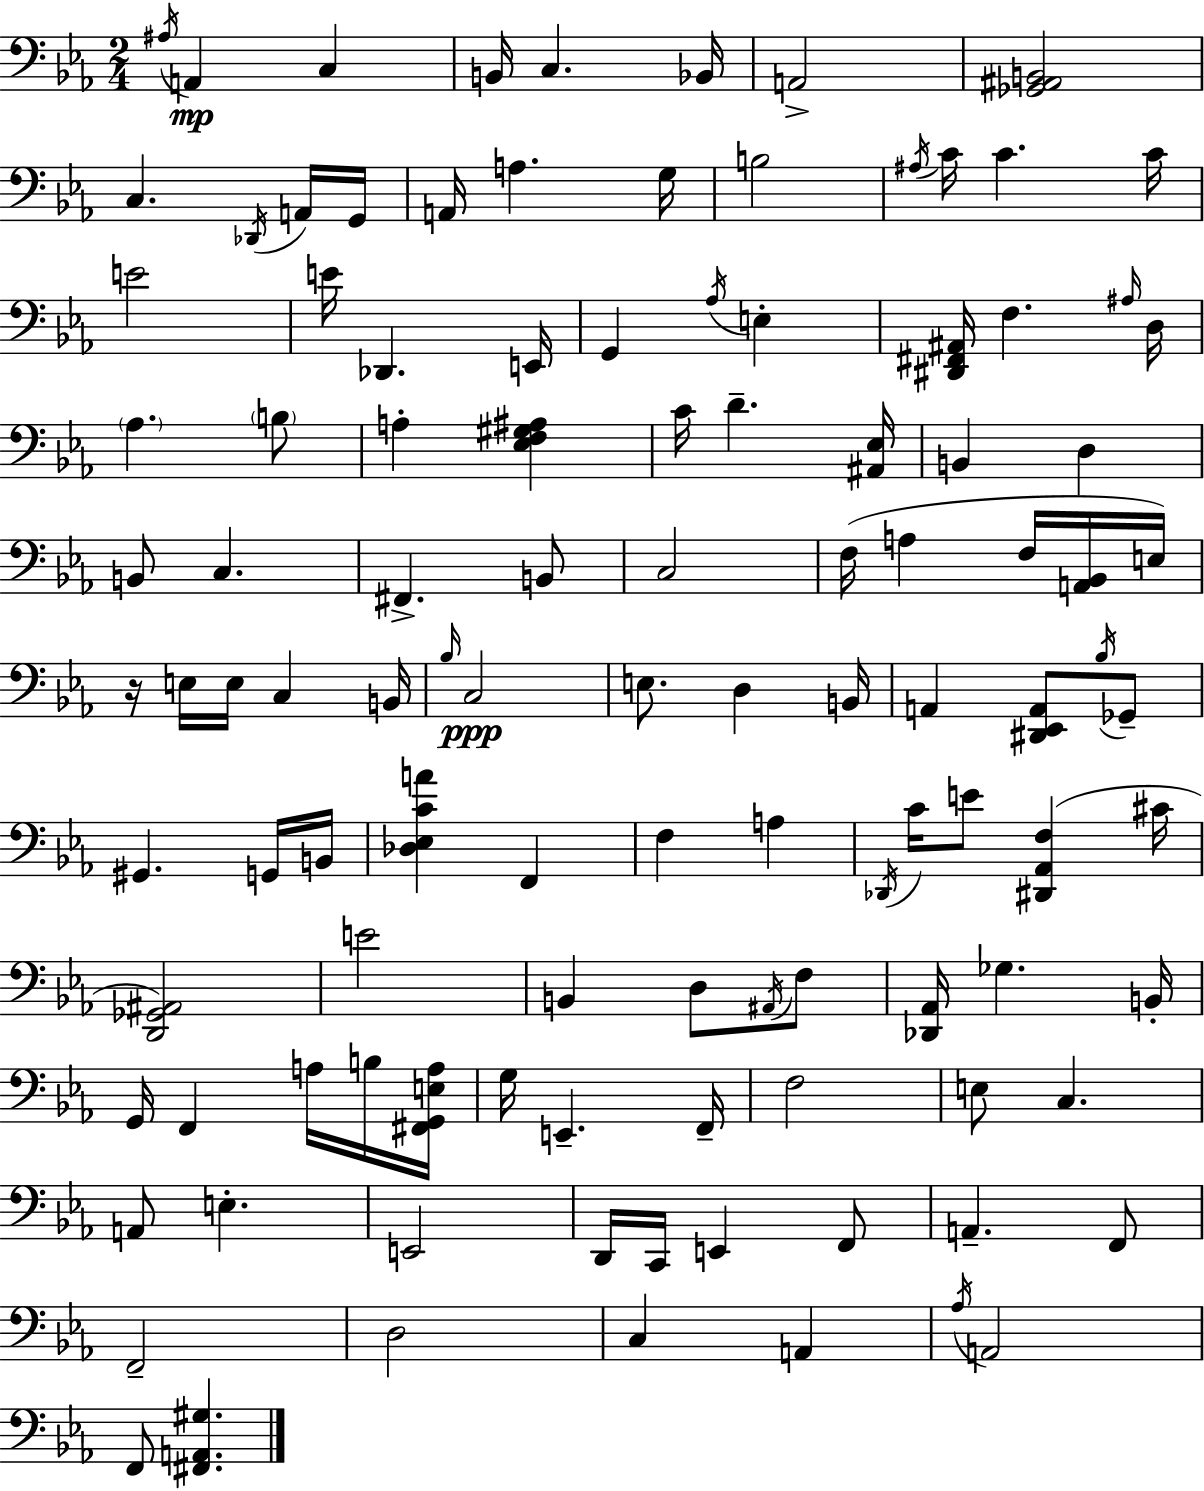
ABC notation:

X:1
T:
M:2/4
L:1/8
K:Eb clef=bass
{/^A,/2} !mp!=A,,2 C,2 | =B,,/2 C,3 _B,,/2 | !accent!=A,,4 | [_G,,^A,,=B,,]4 |
C,3 {/_D,,/2} =A,,/2 G,,/2 | =A,,/2 =A,3 G,/2 | =B,4 | {/^A,/2} C/2 C3 C/2 |
=E4 | =E/2 _D,,3 =E,,/2 | G,,2 {/A,/2} .=E,2 | [^D,,^F,,^A,,]/2 =F,3 {^A,/2} =D,/2 |
A,3 =B, | .=A,2 [E,F,^G,^A,]2 | C/2 !tenuto!D3 [^A,,E,]/2 | =B,,2 D,2 |
=B,, C,3 | !accent!^F,,3 =B,, | C,4 | (F,/2 =A,2 F,/2 [=A,,B,,]/2 =E,/2) |
z/2 =E,/2 =E,/2 C,2 =B,,/2 | {B,/2} !ppp!C,4 | =E,3/2 D,2 =B,,/2 | =A,,2 [^D,,E,,=A,,] {/B,/2} !tenuto!_G,, |
^G,,3 =G,,/2 =B,,/2 | [_D,E,C=A]2 F,,2 | F,2 =A,2 | {/_D,,/2} C/2 =E ([^D,,A,,F,]2 ^C/2 |
[D,,_G,,^A,,]4) | =E4 | =B,,2 D, {/^A,,/2} F, | [_D,,A,,]/2 _G,3 .=B,,/2 |
G,,/2 F,,2 =A,/2 =B,/2 [^F,,G,,=E,=A,]/2 | G,/2 !tenuto!=E,,3 !tenuto!F,,/2 | F,4 | =E, C,3 |
=A,, .=E,3 | =E,,4 | D,,/2 C,,/2 =E,,2 F,, | !tenuto!=A,,3 F,, |
!tenuto!F,,4 | D,4 | C,2 =A,,2 | {/A,/2} =A,,4 |
F,, [^F,,=A,,^G,]3 |]